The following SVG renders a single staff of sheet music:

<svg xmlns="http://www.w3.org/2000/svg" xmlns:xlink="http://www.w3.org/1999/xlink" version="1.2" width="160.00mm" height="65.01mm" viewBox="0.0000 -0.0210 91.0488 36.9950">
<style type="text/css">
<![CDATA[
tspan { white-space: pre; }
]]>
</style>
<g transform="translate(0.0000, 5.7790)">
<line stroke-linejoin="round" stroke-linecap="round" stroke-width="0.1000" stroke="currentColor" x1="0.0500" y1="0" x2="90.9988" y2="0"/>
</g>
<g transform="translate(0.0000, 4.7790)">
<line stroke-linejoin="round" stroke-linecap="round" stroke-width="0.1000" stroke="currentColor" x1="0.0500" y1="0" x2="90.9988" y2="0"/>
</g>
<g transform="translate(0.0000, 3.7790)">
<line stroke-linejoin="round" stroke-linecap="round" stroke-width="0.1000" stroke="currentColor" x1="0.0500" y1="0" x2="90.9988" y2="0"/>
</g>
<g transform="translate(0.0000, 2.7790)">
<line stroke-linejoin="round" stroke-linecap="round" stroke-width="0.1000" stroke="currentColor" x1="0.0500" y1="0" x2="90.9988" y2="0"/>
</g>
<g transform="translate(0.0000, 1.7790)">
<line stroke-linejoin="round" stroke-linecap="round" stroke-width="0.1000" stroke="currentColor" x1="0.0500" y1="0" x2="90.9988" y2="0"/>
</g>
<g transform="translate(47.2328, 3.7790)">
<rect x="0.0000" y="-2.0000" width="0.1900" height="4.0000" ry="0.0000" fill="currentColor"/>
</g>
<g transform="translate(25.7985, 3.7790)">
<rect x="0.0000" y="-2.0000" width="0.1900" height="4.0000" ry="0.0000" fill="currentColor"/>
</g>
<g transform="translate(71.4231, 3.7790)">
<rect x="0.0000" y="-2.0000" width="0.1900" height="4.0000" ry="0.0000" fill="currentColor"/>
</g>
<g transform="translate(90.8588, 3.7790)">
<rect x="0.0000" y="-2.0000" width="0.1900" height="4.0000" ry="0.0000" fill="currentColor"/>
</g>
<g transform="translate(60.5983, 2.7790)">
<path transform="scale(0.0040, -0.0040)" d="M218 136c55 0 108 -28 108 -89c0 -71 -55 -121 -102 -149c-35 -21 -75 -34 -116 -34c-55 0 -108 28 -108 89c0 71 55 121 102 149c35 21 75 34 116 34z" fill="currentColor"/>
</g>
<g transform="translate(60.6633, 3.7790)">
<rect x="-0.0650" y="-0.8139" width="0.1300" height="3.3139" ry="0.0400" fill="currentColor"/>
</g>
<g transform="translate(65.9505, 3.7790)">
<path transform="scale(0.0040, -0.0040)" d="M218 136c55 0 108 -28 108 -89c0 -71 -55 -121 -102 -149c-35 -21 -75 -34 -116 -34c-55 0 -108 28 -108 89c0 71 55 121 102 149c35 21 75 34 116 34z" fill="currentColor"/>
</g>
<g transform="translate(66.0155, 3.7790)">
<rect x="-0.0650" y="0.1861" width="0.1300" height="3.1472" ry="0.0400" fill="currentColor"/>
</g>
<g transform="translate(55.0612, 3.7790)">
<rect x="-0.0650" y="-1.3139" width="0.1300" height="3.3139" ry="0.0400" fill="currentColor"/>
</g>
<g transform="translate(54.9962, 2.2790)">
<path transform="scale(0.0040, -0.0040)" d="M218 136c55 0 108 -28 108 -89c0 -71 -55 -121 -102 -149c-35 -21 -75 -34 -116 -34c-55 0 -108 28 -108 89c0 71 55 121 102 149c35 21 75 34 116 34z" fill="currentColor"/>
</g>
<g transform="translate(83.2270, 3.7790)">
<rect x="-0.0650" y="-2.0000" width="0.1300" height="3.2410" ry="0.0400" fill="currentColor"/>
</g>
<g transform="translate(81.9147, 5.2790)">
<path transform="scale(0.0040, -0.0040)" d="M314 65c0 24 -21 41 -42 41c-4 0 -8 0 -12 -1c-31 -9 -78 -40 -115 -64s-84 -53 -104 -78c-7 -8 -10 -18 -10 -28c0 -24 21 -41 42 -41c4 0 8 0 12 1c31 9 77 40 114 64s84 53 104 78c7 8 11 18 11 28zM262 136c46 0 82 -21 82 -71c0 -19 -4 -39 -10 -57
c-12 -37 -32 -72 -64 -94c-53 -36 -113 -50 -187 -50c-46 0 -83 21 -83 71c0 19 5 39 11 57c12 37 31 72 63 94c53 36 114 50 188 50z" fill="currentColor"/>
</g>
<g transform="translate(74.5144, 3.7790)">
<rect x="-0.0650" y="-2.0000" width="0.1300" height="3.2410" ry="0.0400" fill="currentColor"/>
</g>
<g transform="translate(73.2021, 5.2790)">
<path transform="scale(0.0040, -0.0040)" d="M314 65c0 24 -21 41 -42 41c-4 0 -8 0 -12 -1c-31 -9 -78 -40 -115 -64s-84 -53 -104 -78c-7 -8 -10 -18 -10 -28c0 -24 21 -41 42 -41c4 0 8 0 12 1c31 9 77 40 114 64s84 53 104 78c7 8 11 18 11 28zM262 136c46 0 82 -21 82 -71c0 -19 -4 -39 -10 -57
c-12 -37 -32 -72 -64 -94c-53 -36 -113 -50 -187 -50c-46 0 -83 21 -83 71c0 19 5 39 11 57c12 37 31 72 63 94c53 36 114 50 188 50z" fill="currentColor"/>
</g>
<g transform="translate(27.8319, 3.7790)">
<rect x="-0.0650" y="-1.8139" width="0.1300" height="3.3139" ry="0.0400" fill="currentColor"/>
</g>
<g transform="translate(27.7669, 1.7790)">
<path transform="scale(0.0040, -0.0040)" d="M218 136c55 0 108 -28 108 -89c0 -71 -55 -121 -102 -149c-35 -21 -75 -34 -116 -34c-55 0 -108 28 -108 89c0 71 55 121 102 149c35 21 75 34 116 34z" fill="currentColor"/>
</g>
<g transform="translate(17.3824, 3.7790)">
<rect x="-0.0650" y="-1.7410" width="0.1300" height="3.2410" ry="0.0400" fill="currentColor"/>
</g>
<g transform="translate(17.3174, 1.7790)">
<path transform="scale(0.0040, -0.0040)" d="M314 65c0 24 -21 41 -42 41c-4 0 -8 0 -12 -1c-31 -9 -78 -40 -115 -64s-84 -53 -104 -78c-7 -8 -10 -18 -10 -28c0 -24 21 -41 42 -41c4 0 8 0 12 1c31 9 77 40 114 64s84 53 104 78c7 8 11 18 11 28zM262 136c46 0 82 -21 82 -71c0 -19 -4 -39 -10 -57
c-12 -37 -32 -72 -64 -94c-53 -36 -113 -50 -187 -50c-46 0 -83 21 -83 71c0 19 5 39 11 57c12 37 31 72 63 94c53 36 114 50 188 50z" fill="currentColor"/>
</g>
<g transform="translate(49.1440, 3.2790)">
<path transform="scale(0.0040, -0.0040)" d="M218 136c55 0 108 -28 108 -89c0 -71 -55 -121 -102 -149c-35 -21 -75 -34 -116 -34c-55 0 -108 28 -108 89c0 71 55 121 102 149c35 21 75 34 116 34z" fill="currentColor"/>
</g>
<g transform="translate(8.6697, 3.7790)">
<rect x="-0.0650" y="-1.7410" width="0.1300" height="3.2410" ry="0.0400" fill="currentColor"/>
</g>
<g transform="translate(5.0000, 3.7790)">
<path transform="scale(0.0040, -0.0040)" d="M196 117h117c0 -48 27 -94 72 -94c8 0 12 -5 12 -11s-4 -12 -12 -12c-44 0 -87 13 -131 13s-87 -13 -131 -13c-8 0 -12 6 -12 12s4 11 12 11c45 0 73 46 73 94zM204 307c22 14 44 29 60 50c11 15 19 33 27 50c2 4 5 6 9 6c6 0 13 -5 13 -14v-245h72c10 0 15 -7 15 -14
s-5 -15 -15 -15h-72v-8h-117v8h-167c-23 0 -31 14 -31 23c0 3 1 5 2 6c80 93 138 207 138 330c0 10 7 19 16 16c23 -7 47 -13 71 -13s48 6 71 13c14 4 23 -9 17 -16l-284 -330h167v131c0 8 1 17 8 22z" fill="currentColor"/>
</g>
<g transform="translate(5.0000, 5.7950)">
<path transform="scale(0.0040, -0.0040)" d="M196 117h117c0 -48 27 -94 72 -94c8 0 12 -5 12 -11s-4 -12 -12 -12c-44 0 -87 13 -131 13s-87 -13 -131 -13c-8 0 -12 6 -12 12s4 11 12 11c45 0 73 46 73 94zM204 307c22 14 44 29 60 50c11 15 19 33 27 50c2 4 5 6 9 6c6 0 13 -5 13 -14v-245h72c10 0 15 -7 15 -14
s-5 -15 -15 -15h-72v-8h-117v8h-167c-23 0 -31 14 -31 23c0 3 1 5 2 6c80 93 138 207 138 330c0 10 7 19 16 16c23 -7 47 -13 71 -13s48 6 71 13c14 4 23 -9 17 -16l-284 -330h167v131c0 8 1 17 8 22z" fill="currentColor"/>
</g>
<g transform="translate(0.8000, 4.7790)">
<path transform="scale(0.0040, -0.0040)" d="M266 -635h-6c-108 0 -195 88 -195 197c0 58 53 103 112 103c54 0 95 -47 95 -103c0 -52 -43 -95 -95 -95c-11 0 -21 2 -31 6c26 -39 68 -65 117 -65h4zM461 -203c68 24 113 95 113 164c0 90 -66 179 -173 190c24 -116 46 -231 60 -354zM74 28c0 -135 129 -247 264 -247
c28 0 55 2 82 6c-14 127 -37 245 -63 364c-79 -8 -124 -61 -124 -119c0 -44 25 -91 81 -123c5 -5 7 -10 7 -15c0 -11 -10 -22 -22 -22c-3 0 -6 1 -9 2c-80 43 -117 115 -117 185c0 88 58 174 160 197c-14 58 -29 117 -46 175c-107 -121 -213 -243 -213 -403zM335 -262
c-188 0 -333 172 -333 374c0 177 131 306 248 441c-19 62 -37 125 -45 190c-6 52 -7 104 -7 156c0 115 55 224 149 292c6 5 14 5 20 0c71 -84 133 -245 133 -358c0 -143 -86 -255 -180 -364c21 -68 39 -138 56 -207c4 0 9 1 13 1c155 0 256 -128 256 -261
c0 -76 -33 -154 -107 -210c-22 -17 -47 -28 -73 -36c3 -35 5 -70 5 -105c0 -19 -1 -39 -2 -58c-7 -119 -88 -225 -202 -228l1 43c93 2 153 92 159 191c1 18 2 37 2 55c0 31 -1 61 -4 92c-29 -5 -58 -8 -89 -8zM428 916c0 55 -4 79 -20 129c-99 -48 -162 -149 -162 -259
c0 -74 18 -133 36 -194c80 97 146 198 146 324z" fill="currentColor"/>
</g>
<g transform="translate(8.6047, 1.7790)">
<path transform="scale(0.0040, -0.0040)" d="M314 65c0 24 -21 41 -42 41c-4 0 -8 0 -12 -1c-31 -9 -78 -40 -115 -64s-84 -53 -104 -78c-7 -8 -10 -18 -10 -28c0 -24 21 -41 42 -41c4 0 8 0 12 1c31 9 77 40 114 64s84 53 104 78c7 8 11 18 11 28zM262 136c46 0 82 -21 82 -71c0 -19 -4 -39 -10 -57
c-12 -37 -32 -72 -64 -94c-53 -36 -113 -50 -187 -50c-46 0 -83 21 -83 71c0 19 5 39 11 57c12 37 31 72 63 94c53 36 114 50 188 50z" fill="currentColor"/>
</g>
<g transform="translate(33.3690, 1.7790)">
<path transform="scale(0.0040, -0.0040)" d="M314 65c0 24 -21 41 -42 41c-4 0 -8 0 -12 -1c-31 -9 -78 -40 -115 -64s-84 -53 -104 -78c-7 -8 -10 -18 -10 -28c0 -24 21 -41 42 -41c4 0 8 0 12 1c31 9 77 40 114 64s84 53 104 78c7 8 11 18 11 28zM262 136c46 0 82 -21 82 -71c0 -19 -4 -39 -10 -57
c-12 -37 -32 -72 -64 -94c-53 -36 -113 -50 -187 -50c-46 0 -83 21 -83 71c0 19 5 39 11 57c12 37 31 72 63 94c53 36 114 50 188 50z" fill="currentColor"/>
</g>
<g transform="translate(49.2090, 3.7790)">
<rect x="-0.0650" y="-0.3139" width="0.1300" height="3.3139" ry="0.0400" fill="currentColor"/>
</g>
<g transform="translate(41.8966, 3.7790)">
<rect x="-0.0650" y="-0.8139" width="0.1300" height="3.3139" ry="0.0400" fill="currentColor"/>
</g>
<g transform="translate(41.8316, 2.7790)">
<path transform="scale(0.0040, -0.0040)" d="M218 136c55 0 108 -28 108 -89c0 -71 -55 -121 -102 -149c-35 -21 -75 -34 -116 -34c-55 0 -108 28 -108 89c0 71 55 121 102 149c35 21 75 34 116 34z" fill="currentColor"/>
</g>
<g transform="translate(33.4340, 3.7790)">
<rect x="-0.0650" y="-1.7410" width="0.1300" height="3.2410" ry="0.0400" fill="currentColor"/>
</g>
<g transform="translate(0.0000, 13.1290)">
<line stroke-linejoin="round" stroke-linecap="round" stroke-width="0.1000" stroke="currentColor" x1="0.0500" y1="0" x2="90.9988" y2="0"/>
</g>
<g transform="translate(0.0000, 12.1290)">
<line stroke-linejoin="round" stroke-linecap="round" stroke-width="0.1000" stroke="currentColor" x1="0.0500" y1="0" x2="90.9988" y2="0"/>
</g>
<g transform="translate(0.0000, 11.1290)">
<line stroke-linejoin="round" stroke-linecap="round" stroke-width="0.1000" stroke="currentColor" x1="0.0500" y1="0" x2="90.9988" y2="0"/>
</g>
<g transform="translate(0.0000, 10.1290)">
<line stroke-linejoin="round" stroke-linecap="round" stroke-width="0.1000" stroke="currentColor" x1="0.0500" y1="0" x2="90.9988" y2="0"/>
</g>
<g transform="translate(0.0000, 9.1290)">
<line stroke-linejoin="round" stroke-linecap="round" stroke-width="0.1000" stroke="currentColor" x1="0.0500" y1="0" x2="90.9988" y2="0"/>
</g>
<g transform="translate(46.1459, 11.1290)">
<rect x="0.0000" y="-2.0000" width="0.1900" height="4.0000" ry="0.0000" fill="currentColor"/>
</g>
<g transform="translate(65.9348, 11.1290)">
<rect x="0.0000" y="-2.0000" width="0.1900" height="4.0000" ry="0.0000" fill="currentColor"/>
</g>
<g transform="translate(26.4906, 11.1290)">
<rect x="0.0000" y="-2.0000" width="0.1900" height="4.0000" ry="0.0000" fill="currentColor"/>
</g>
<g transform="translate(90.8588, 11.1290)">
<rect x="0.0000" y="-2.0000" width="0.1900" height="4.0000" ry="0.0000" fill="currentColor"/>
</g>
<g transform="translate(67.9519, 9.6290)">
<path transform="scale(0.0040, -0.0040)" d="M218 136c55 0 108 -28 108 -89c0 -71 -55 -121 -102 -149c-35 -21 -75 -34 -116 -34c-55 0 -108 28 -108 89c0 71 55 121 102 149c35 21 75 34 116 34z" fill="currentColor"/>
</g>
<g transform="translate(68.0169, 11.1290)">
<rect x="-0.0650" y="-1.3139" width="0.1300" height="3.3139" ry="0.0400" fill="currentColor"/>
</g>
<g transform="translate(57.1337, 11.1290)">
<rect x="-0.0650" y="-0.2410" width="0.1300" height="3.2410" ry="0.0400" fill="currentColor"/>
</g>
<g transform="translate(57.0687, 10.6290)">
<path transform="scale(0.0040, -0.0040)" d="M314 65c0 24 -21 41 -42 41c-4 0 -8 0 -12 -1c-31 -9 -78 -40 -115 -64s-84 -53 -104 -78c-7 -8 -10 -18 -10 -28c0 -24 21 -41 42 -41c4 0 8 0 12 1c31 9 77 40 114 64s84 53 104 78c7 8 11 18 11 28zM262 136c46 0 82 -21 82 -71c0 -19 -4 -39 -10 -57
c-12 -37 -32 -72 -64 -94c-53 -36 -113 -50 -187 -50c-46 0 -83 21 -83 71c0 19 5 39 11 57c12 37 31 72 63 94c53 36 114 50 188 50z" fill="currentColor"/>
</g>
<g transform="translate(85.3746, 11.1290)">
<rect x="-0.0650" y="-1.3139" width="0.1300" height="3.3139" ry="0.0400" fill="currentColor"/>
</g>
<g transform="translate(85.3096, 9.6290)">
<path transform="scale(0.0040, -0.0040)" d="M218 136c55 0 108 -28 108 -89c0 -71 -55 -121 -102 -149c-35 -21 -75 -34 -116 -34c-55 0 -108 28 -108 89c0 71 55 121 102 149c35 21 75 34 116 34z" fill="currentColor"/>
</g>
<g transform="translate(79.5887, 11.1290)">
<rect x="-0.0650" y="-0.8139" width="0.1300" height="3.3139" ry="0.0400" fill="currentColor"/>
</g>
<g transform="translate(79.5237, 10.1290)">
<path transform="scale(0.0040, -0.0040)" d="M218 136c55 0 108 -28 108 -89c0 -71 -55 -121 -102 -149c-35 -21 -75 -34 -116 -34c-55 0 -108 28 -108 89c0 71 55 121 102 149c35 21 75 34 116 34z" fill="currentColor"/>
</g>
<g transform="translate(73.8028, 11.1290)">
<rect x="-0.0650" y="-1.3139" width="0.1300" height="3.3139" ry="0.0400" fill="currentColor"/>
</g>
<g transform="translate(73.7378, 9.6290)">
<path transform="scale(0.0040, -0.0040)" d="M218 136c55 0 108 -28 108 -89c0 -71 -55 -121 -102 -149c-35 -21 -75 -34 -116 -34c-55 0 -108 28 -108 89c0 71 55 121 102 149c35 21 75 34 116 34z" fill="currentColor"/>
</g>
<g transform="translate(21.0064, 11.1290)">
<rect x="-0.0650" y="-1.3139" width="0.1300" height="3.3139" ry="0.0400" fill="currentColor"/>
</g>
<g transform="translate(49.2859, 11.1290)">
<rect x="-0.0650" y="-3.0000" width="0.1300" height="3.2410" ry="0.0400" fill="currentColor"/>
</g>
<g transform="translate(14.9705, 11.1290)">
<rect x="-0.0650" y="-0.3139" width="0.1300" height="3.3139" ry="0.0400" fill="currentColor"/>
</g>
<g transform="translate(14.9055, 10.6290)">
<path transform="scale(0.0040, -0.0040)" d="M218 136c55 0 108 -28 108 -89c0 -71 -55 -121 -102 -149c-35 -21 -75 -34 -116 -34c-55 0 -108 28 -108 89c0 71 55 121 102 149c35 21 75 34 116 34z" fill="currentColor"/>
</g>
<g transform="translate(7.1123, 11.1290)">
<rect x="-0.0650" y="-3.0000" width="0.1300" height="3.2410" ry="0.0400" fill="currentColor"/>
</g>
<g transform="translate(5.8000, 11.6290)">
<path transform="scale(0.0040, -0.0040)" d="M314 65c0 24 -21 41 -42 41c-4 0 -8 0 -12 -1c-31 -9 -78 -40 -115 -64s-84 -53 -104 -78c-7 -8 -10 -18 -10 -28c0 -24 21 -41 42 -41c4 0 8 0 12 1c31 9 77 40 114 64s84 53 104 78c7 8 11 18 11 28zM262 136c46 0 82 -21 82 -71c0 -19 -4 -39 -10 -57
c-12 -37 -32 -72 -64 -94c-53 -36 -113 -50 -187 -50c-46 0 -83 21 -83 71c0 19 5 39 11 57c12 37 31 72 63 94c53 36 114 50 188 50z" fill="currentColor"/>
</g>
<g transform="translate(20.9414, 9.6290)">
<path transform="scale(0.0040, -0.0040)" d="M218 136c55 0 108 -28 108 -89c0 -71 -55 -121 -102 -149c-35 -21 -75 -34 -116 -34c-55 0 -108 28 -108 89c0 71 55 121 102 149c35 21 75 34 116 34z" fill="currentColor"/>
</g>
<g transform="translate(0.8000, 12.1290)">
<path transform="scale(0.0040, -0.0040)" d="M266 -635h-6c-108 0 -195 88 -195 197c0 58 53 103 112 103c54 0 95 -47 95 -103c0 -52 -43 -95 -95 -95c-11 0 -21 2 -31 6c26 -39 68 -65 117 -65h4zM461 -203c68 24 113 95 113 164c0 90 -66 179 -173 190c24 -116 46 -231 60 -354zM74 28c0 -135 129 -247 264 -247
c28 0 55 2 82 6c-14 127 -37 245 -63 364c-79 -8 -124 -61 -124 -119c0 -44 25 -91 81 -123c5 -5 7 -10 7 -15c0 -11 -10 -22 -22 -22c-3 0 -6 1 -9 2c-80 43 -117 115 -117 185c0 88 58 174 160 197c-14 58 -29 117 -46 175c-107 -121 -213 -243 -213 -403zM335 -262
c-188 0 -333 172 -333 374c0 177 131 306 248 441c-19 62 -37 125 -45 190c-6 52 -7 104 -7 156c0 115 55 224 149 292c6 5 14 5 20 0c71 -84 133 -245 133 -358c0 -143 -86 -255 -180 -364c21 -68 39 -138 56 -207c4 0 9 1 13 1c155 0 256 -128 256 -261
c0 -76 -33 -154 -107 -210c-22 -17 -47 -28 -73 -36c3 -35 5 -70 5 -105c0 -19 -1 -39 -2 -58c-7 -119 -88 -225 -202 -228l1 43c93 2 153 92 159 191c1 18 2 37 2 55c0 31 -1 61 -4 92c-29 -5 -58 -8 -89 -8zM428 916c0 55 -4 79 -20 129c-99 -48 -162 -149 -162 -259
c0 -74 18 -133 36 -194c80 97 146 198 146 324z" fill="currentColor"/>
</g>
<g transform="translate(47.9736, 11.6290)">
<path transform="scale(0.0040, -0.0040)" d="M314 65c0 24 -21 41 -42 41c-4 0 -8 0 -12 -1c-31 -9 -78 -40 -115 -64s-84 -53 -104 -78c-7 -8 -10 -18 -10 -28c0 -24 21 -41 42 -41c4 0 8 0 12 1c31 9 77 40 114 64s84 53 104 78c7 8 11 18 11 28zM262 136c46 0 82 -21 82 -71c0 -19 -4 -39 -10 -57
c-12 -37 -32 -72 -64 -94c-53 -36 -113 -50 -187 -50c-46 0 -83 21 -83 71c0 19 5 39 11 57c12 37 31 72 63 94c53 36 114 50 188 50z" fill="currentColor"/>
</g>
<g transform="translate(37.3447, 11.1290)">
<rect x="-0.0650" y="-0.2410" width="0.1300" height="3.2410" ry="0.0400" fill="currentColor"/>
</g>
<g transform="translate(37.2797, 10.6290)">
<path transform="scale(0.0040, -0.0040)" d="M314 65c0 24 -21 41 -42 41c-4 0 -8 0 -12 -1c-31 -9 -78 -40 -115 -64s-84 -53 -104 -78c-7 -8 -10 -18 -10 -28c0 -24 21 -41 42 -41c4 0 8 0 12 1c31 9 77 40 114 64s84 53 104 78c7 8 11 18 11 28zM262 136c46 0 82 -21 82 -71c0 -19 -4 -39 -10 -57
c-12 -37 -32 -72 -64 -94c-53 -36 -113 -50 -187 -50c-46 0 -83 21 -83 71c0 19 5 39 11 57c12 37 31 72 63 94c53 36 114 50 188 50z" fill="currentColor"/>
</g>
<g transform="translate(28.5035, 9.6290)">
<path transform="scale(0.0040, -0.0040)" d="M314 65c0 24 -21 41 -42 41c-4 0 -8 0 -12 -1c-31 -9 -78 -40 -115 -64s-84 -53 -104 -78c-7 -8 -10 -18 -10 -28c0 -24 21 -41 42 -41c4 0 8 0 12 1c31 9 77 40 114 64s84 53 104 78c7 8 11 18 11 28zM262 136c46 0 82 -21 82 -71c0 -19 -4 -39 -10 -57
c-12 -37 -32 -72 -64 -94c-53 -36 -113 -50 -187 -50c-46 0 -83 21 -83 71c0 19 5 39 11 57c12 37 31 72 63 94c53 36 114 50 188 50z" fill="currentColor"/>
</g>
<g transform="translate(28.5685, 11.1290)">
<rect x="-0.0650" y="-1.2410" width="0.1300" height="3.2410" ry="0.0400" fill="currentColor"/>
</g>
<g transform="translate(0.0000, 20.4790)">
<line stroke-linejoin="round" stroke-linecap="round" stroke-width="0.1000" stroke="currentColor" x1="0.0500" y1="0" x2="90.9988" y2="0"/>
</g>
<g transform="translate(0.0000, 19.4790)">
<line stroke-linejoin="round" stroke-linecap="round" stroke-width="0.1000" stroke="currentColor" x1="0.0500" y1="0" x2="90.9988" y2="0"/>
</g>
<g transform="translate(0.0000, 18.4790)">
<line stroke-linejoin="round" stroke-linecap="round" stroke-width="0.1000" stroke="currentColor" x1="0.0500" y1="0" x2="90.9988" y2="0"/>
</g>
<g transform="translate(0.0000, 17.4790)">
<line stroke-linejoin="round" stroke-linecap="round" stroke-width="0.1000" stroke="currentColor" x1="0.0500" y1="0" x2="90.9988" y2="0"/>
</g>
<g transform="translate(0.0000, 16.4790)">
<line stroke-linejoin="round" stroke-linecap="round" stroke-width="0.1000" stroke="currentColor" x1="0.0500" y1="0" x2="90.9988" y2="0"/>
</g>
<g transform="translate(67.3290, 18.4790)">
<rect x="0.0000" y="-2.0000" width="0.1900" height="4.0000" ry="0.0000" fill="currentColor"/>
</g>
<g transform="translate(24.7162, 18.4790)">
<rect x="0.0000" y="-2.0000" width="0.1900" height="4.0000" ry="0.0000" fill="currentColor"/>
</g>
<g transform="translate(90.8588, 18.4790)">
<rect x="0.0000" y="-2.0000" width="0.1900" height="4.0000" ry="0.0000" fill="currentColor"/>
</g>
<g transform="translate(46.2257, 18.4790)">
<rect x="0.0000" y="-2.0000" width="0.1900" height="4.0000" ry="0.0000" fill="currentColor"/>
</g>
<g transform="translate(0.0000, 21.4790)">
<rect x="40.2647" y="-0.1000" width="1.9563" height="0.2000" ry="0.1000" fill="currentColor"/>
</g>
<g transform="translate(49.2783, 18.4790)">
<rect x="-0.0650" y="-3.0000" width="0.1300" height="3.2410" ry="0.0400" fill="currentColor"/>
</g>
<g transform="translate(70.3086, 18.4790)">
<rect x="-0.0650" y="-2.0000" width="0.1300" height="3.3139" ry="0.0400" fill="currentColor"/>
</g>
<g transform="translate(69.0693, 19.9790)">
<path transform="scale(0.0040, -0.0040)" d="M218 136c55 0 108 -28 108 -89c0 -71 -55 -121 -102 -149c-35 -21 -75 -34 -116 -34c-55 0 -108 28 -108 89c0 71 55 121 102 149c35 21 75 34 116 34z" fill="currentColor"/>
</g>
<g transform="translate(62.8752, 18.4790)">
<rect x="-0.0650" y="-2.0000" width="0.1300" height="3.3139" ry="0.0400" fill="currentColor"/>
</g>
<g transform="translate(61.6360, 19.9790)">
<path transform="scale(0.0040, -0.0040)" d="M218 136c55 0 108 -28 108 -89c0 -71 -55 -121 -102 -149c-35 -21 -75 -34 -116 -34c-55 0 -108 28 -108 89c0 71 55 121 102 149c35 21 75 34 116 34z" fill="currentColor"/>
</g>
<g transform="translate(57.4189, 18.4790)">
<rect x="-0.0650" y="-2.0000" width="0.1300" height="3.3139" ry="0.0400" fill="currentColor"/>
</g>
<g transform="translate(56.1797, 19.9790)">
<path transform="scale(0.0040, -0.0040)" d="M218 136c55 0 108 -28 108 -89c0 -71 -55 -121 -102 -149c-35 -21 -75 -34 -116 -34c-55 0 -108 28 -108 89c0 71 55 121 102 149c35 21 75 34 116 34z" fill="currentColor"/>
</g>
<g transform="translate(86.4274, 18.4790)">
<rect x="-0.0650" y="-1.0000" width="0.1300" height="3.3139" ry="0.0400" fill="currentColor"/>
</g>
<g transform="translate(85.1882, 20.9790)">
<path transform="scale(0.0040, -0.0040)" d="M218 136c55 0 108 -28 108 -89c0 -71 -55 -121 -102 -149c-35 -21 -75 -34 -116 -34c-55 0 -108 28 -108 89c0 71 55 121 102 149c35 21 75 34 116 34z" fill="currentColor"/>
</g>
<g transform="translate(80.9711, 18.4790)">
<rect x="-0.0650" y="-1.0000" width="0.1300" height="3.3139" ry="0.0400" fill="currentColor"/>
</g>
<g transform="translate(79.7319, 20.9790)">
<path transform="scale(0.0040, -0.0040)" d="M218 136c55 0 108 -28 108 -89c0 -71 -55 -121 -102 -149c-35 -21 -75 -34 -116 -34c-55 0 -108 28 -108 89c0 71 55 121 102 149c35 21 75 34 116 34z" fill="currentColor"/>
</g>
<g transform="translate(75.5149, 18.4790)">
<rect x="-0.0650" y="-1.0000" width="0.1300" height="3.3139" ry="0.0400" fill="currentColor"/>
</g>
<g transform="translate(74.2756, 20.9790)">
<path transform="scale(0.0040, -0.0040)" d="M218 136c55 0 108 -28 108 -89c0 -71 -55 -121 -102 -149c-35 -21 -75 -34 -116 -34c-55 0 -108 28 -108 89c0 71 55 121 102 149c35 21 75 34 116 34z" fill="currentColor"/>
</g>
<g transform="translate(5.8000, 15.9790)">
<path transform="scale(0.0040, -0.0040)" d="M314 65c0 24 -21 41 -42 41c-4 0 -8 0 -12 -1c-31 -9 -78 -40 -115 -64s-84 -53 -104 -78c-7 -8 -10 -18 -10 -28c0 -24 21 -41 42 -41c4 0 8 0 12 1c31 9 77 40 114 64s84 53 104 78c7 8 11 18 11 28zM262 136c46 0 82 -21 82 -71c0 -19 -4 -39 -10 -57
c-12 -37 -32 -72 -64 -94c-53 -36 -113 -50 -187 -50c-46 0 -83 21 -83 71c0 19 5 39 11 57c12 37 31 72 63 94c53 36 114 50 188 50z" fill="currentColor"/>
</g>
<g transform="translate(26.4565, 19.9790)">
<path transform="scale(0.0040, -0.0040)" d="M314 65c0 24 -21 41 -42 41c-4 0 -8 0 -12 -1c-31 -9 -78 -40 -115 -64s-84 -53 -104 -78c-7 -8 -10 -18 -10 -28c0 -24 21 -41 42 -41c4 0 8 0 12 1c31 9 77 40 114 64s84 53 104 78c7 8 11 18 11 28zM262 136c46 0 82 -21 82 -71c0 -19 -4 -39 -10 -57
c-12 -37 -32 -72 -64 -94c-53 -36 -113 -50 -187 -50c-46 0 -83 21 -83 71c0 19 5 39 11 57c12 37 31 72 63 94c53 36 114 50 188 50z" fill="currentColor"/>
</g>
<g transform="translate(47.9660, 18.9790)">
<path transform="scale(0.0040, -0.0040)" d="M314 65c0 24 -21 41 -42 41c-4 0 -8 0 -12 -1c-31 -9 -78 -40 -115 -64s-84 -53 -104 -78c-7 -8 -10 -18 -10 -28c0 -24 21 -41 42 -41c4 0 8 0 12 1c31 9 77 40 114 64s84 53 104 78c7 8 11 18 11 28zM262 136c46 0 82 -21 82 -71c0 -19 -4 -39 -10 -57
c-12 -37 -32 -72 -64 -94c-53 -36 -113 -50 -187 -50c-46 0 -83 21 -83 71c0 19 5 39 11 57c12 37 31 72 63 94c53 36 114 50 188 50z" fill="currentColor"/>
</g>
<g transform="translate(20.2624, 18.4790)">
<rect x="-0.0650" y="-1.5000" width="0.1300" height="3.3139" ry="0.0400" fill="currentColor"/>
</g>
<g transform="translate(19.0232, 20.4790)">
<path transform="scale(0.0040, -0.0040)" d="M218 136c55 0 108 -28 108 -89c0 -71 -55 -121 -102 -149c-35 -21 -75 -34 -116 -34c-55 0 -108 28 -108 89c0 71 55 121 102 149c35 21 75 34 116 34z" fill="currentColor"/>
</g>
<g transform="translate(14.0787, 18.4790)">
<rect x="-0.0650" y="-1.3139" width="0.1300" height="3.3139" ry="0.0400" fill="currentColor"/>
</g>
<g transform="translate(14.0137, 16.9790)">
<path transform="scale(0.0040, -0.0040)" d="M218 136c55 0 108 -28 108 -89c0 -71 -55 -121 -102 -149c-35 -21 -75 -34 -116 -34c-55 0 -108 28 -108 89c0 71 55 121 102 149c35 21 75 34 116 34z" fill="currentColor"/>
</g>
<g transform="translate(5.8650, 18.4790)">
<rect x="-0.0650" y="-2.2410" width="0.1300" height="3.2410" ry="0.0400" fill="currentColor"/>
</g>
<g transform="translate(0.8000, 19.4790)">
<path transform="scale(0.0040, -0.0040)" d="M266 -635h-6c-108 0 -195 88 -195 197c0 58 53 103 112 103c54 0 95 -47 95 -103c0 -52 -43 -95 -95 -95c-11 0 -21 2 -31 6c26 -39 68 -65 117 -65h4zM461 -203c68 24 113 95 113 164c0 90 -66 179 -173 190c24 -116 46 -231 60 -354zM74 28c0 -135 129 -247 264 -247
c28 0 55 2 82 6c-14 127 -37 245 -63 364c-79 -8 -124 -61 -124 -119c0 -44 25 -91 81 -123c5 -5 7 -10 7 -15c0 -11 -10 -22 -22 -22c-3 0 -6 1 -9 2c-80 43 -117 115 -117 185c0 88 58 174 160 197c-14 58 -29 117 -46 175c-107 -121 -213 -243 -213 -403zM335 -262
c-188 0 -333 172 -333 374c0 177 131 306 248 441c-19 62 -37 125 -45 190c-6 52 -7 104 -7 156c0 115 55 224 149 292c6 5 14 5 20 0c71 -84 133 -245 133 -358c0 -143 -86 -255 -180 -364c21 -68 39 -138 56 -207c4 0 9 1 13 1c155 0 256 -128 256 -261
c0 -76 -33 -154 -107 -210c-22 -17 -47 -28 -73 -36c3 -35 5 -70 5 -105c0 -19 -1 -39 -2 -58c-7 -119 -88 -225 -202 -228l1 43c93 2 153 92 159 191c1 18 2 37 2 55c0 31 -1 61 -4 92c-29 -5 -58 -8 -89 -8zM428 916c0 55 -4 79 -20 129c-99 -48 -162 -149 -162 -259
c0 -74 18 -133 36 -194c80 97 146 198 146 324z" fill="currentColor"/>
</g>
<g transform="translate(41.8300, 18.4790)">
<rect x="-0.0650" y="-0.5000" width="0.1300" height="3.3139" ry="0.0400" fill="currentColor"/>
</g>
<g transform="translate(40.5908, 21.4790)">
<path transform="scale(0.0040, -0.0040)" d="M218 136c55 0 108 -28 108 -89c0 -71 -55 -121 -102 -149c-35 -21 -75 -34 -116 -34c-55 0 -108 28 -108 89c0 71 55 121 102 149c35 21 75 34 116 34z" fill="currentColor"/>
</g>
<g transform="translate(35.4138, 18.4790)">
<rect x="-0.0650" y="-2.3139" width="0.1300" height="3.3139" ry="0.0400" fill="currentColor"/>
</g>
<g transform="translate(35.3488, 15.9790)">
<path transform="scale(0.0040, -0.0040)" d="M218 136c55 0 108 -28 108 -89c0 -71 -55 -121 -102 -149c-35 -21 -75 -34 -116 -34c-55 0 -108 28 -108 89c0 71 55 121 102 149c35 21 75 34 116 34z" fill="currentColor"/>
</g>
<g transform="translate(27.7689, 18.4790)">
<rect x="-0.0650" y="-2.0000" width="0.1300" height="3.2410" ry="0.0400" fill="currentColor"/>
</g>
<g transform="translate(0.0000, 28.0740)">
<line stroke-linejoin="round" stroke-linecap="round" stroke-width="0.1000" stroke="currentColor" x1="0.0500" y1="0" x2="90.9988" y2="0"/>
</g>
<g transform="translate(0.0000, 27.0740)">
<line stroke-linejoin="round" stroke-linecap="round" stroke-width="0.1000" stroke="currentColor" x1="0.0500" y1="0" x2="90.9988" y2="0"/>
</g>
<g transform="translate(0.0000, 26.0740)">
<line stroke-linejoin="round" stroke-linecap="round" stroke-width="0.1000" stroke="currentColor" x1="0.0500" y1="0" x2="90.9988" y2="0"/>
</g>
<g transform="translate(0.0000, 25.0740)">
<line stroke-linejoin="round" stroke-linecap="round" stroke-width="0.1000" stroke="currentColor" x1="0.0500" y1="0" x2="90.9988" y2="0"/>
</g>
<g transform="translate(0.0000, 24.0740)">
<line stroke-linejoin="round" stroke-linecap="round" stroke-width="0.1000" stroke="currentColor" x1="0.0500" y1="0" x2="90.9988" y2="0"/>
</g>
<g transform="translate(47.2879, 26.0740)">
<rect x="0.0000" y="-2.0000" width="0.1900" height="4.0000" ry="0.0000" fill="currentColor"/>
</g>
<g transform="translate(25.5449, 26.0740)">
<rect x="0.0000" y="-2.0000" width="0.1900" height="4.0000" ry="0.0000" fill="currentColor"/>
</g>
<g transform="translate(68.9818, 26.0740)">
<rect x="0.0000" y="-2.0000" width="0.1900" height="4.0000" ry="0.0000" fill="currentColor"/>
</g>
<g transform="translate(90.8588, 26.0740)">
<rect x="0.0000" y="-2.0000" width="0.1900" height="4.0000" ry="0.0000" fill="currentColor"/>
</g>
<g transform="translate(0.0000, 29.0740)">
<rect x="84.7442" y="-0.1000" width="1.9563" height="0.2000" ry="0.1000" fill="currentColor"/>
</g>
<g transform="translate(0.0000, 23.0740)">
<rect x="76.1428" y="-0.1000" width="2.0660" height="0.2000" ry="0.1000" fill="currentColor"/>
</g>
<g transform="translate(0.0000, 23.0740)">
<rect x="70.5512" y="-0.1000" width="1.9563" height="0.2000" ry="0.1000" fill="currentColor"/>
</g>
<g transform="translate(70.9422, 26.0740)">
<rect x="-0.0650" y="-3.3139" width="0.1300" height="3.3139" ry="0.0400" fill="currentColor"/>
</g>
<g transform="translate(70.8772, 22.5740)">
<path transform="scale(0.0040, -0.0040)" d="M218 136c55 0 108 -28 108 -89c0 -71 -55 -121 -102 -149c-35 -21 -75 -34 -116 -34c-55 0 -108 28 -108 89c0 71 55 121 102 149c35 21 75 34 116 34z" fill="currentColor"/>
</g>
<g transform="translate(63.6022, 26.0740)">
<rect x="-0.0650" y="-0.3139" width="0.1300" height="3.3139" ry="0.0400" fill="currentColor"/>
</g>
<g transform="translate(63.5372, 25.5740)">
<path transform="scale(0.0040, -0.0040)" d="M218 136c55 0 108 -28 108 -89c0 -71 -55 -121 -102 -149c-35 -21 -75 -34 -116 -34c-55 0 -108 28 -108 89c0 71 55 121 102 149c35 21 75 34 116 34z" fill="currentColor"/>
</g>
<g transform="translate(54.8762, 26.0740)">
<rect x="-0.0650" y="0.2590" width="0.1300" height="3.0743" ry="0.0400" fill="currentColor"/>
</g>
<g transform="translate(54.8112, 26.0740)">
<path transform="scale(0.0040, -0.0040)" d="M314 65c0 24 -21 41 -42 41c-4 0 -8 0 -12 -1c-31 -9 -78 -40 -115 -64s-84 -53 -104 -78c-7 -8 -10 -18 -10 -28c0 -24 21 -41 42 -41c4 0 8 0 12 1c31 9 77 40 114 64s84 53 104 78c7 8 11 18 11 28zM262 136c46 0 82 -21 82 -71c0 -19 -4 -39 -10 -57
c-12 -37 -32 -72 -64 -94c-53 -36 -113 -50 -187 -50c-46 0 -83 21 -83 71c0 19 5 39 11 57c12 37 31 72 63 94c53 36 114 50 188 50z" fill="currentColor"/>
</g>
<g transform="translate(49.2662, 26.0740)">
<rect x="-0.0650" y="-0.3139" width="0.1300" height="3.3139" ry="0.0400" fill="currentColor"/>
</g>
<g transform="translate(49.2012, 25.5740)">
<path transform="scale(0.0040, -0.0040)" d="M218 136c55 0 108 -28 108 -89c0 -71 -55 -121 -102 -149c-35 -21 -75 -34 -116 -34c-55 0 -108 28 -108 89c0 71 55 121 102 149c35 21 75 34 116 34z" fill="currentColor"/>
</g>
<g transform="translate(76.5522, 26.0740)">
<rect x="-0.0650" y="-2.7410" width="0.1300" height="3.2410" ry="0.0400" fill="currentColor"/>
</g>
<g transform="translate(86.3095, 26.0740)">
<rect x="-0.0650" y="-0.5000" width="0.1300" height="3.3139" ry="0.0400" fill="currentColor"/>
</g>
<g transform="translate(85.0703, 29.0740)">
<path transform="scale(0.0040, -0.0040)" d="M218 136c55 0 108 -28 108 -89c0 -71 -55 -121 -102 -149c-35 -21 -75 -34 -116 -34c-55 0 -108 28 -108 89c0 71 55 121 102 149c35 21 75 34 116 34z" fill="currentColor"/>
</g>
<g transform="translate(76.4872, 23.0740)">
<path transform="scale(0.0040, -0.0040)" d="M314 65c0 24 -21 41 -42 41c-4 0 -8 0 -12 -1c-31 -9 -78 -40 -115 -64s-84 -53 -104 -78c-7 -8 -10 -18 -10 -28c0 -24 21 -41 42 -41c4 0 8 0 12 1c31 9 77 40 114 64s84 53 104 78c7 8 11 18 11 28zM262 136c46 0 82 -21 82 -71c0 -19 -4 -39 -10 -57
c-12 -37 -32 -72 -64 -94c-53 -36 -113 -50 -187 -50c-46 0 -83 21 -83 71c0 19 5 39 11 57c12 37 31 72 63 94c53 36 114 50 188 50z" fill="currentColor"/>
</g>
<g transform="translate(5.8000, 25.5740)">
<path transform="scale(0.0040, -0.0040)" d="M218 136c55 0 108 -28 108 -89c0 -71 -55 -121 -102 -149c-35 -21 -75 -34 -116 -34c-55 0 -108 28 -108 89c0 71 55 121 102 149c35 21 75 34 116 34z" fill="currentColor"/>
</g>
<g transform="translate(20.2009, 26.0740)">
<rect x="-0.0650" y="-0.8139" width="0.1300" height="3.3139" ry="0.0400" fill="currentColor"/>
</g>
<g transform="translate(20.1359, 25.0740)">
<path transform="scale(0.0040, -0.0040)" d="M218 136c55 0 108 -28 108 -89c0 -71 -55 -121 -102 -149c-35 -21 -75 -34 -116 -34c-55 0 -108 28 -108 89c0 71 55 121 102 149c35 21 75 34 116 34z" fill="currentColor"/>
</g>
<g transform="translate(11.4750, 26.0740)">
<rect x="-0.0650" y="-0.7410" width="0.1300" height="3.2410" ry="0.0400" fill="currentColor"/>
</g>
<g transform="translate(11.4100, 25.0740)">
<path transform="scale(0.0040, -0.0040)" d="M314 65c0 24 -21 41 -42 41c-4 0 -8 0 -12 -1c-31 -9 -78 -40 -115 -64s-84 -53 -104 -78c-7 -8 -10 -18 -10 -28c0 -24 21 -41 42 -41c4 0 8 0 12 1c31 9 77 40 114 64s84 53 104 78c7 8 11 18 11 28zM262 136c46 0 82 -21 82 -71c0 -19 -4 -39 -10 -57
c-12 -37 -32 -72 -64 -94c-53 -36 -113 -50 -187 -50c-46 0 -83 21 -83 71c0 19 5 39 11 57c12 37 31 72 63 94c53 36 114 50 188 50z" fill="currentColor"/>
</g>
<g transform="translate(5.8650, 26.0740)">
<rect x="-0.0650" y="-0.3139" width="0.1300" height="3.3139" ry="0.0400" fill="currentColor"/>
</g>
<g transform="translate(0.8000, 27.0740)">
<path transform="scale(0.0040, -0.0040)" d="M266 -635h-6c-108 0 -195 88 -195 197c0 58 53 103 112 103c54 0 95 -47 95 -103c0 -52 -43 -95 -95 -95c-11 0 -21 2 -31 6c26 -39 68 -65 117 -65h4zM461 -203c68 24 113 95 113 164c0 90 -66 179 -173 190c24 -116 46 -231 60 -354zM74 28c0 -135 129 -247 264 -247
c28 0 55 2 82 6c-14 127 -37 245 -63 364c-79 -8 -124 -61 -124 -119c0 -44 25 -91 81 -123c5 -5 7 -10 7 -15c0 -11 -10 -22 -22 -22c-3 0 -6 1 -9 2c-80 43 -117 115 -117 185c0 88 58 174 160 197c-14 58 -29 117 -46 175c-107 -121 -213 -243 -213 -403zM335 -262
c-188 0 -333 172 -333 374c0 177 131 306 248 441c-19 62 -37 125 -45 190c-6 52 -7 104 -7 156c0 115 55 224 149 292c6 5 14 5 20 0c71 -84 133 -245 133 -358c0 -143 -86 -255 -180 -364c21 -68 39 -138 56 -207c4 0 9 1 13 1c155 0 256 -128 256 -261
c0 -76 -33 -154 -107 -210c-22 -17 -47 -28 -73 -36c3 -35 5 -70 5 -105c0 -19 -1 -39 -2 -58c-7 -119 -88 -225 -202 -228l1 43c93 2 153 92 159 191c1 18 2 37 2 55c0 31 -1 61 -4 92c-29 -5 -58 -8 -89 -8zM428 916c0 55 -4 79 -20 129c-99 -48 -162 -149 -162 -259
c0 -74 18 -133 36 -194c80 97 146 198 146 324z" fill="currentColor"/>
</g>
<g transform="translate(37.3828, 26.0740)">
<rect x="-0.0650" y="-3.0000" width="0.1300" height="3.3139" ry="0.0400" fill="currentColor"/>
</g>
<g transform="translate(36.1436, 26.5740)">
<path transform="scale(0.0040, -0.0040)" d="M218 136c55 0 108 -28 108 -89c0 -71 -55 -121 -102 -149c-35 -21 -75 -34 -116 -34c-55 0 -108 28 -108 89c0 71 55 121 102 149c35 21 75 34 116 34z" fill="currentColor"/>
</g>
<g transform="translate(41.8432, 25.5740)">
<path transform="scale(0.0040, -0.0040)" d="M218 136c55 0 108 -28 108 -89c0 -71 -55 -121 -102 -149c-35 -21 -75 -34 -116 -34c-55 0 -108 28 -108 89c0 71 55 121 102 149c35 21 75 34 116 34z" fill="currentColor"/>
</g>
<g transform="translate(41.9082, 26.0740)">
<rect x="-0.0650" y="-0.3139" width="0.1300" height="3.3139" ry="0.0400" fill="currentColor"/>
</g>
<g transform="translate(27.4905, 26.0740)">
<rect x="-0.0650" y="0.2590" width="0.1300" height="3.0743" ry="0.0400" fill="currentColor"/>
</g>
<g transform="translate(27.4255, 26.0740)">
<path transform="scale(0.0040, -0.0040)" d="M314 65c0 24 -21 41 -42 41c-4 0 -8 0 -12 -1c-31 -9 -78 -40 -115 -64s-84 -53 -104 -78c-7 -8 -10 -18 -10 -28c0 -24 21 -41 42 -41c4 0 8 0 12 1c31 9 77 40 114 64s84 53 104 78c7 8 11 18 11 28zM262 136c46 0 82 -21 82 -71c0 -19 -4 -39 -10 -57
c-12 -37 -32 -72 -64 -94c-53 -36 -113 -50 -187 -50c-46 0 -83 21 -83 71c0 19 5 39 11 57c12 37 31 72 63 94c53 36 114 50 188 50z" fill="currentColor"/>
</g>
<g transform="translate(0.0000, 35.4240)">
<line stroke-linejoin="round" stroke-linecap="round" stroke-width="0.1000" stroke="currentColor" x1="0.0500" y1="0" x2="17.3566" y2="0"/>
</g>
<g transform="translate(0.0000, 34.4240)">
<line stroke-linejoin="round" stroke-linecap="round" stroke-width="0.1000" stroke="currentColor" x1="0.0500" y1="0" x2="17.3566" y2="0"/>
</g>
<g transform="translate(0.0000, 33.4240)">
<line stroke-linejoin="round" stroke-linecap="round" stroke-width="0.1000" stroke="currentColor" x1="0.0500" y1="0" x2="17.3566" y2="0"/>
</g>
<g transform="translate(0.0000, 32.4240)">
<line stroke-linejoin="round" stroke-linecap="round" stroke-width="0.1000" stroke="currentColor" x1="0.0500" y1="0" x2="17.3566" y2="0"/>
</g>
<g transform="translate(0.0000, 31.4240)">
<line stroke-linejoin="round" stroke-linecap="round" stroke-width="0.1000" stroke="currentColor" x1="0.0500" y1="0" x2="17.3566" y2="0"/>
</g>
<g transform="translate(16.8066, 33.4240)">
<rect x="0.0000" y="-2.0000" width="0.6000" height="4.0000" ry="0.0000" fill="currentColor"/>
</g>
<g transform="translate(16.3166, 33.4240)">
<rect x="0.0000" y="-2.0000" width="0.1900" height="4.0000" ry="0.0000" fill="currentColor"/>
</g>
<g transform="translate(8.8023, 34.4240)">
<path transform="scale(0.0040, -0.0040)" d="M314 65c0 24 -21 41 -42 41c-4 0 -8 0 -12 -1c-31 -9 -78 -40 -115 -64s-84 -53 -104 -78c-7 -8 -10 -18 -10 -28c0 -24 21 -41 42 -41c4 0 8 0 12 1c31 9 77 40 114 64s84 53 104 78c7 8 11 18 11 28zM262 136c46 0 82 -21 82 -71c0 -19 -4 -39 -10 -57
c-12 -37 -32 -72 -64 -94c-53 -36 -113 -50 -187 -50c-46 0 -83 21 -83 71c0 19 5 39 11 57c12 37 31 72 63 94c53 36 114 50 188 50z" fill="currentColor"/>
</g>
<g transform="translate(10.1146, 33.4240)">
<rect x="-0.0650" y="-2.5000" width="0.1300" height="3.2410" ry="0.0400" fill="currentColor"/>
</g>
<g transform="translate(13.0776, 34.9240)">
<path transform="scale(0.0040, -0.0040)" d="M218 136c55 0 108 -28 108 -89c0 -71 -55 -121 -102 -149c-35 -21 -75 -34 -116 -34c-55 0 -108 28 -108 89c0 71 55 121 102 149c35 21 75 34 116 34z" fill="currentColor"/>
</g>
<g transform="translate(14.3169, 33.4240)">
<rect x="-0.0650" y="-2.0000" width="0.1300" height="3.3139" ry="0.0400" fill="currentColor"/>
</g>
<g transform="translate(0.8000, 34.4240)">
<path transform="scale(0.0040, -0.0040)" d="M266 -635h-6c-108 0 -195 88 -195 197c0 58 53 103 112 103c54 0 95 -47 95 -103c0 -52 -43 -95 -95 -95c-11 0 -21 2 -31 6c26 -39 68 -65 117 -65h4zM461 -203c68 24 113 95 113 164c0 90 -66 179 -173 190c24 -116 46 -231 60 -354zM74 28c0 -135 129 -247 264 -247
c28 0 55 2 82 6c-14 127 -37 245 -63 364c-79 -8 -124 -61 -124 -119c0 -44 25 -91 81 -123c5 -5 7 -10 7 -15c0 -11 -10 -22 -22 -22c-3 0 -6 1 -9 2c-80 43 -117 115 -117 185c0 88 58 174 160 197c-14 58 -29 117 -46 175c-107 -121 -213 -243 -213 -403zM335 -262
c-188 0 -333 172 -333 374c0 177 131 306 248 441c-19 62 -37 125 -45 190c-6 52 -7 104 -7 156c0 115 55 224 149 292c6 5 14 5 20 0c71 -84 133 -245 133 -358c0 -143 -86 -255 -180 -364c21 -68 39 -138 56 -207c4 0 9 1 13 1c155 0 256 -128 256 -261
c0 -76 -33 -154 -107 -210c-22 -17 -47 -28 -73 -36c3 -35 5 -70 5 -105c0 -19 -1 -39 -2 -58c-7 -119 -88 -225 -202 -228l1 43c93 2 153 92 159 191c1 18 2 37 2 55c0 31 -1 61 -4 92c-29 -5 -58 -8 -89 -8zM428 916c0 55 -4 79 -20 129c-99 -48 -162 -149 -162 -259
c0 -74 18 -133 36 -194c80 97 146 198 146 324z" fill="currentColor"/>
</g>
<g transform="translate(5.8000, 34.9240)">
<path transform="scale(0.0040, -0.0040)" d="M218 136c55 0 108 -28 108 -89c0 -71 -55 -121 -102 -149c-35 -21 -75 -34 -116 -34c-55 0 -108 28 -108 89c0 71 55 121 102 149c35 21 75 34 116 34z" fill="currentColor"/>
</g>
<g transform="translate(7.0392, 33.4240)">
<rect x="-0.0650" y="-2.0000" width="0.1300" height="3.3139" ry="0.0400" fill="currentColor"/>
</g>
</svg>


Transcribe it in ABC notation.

X:1
T:
M:4/4
L:1/8
K:C
f4 f4 | f2 f4 d2 | c2 e2 d2 B2 | F4 F4 |
A4 c2 e2 | e4 c4 | A4 c4 | e2 e2 d2 e2 |
g4 e2 E2 | F4 g2 C2 | A4 F2 F2 | F2 D2 D2 D2 |
c2 d4 d2 | B4 A2 c2 | c2 B4 c2 | b2 a4 C2 |
F2 G4 F2 |]